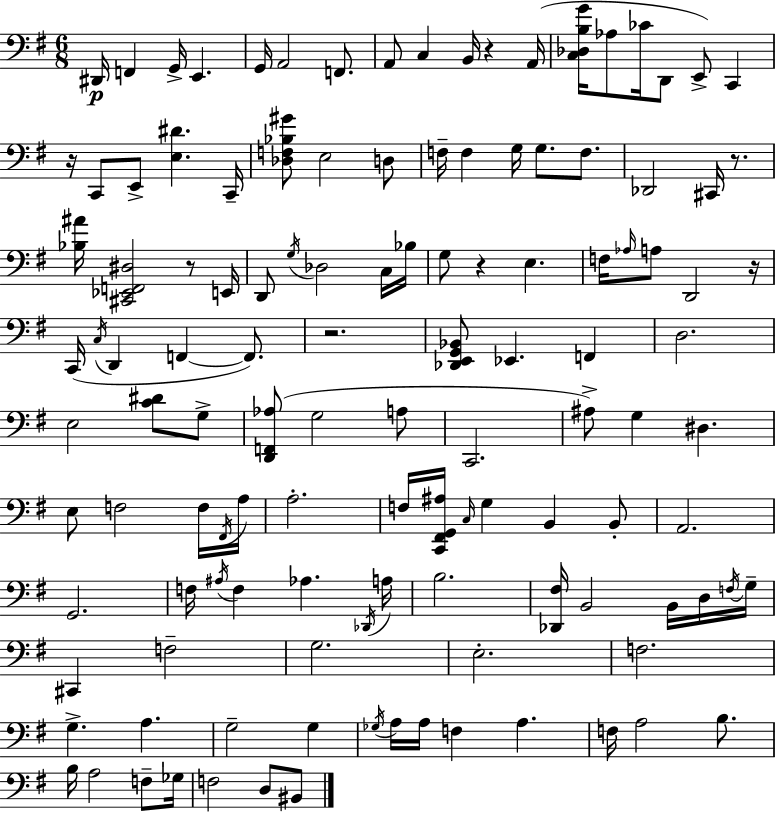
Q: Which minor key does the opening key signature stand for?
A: E minor